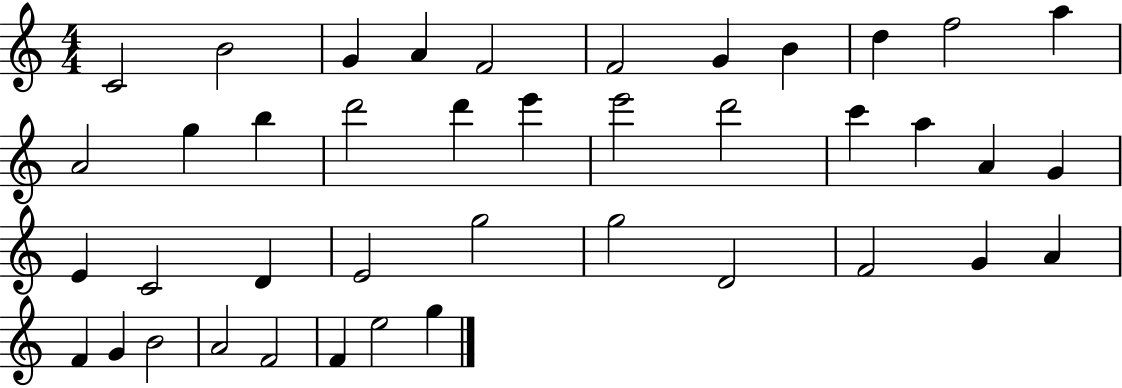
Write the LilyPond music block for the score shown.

{
  \clef treble
  \numericTimeSignature
  \time 4/4
  \key c \major
  c'2 b'2 | g'4 a'4 f'2 | f'2 g'4 b'4 | d''4 f''2 a''4 | \break a'2 g''4 b''4 | d'''2 d'''4 e'''4 | e'''2 d'''2 | c'''4 a''4 a'4 g'4 | \break e'4 c'2 d'4 | e'2 g''2 | g''2 d'2 | f'2 g'4 a'4 | \break f'4 g'4 b'2 | a'2 f'2 | f'4 e''2 g''4 | \bar "|."
}